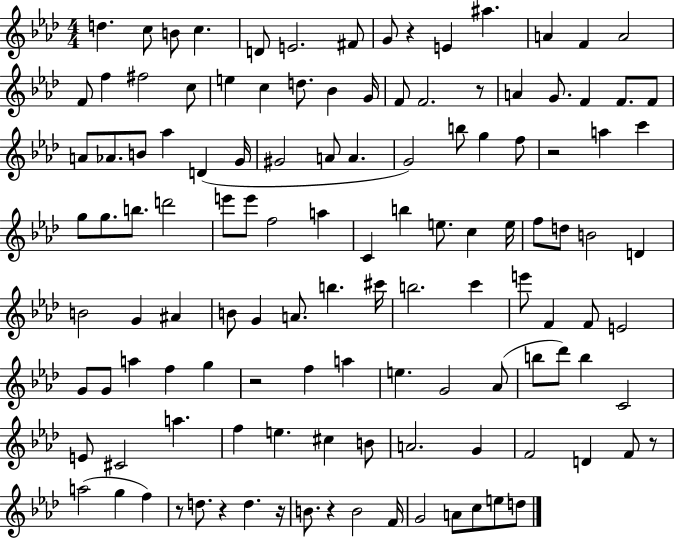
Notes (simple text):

D5/q. C5/e B4/e C5/q. D4/e E4/h. F#4/e G4/e R/q E4/q A#5/q. A4/q F4/q A4/h F4/e F5/q F#5/h C5/e E5/q C5/q D5/e. Bb4/q G4/s F4/e F4/h. R/e A4/q G4/e. F4/q F4/e. F4/e A4/e Ab4/e. B4/e Ab5/q D4/q G4/s G#4/h A4/e A4/q. G4/h B5/e G5/q F5/e R/h A5/q C6/q G5/e G5/e. B5/e. D6/h E6/e E6/e F5/h A5/q C4/q B5/q E5/e. C5/q E5/s F5/e D5/e B4/h D4/q B4/h G4/q A#4/q B4/e G4/q A4/e. B5/q. C#6/s B5/h. C6/q E6/e F4/q F4/e E4/h G4/e G4/e A5/q F5/q G5/q R/h F5/q A5/q E5/q. G4/h Ab4/e B5/e Db6/e B5/q C4/h E4/e C#4/h A5/q. F5/q E5/q. C#5/q B4/e A4/h. G4/q F4/h D4/q F4/e R/e A5/h G5/q F5/q R/e D5/e. R/q D5/q. R/s B4/e. R/q B4/h F4/s G4/h A4/e C5/e E5/e D5/e